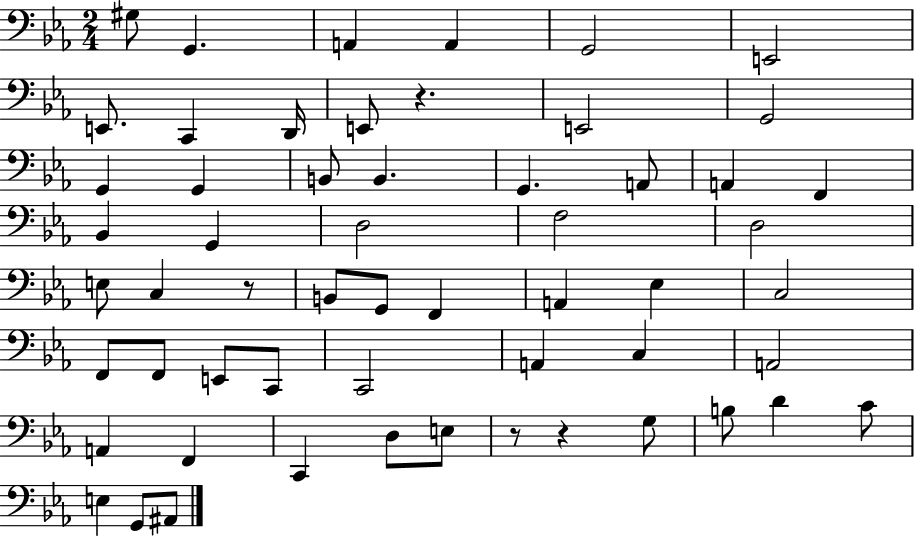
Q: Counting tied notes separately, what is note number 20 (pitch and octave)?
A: F2